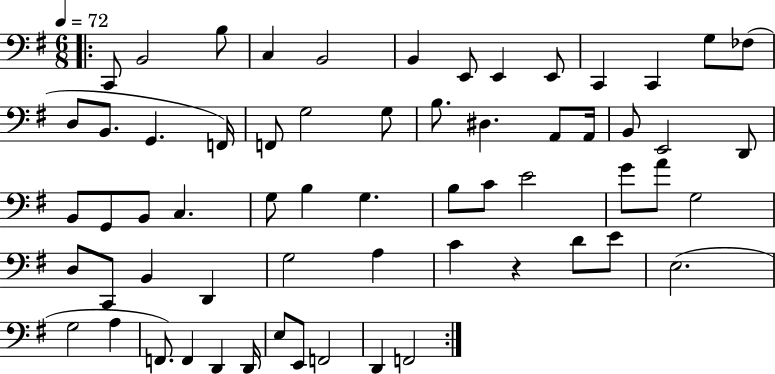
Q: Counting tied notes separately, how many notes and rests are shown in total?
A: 62